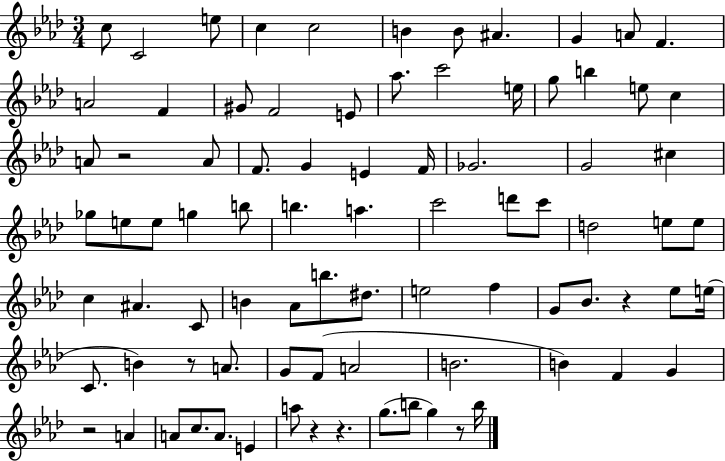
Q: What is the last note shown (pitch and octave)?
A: B5